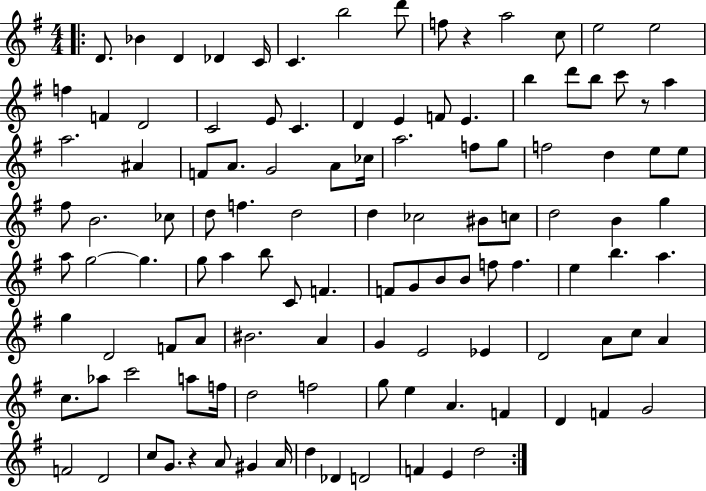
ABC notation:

X:1
T:
M:4/4
L:1/8
K:G
|: D3/2 _B2 D2 _D2 C/2 | C3 b4 d' | =f z2 a4 c | e4 e4 |
=f2 =F2 D4 | C4 E C3 | D2 E2 =F E3 | b2 d' b c' z a2 |
a6 ^A2 | =F A3/2 G4 A _c/2 | a6 =f g | =f4 d2 e e |
f B6 _c | d =f3 d4 | d2 _c4 ^B =c | d4 B2 g2 |
a g4- g3 | g a2 b C =F3 | =F G B B =f =f3 | e2 b3 a3 |
g2 D4 =F A | ^B6 A2 | G2 E4 _E2 | D4 A c A2 |
c3/2 _a c'4 =a =f/2 | d4 =f4 | g e2 A3 =F2 | D2 =F2 G4 |
=F4 D4 | c G3/2 z2 A ^G2 A/2 | d2 _D2 =D4 | =F2 E2 d4 :|